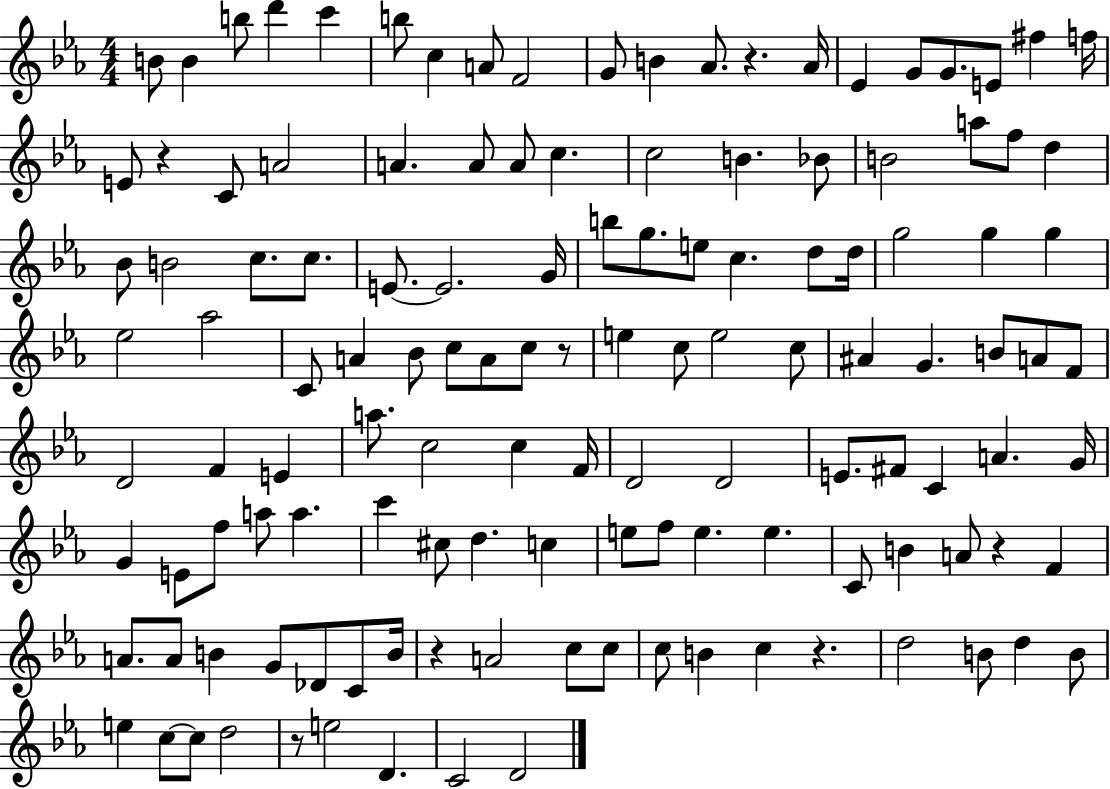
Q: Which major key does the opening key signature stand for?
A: Eb major